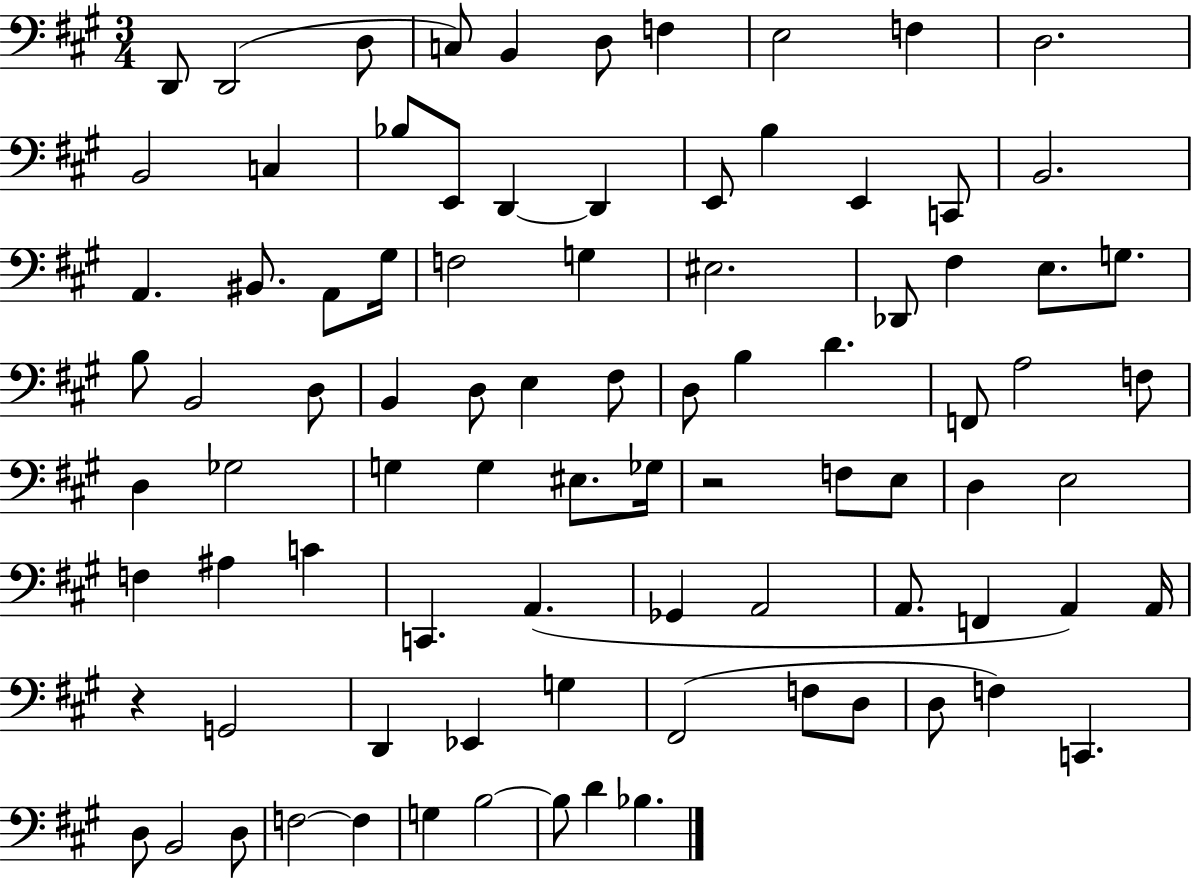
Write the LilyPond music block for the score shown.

{
  \clef bass
  \numericTimeSignature
  \time 3/4
  \key a \major
  d,8 d,2( d8 | c8) b,4 d8 f4 | e2 f4 | d2. | \break b,2 c4 | bes8 e,8 d,4~ d,4 | e,8 b4 e,4 c,8 | b,2. | \break a,4. bis,8. a,8 gis16 | f2 g4 | eis2. | des,8 fis4 e8. g8. | \break b8 b,2 d8 | b,4 d8 e4 fis8 | d8 b4 d'4. | f,8 a2 f8 | \break d4 ges2 | g4 g4 eis8. ges16 | r2 f8 e8 | d4 e2 | \break f4 ais4 c'4 | c,4. a,4.( | ges,4 a,2 | a,8. f,4 a,4) a,16 | \break r4 g,2 | d,4 ees,4 g4 | fis,2( f8 d8 | d8 f4) c,4. | \break d8 b,2 d8 | f2~ f4 | g4 b2~ | b8 d'4 bes4. | \break \bar "|."
}